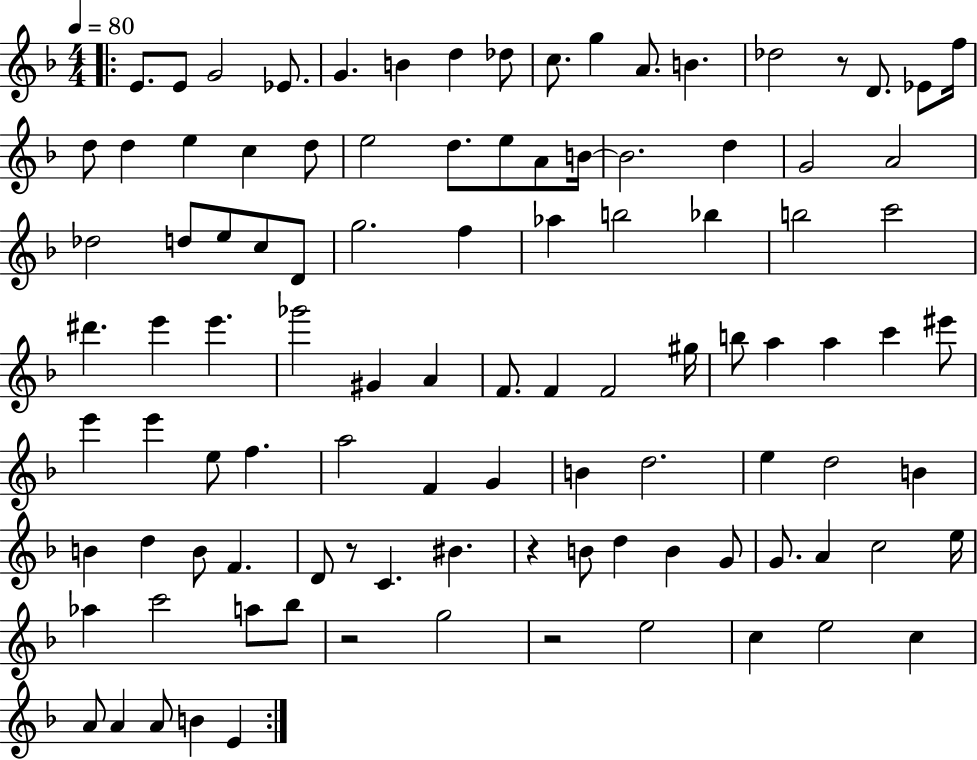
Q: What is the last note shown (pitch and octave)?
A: E4